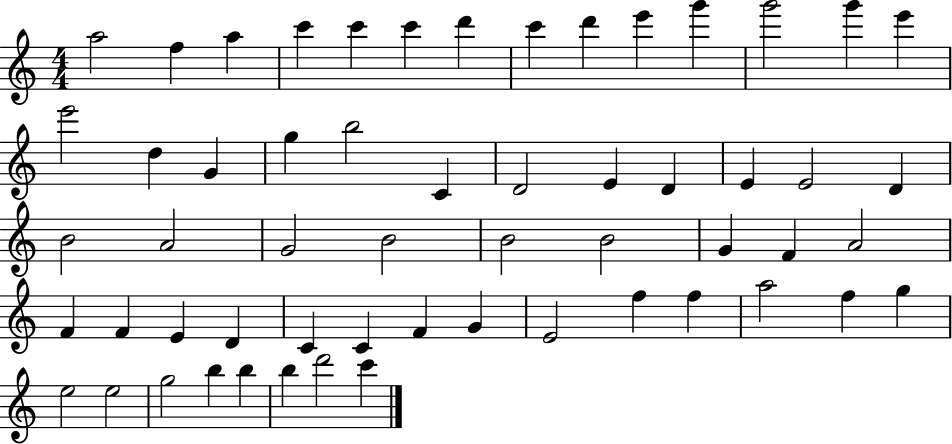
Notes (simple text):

A5/h F5/q A5/q C6/q C6/q C6/q D6/q C6/q D6/q E6/q G6/q G6/h G6/q E6/q E6/h D5/q G4/q G5/q B5/h C4/q D4/h E4/q D4/q E4/q E4/h D4/q B4/h A4/h G4/h B4/h B4/h B4/h G4/q F4/q A4/h F4/q F4/q E4/q D4/q C4/q C4/q F4/q G4/q E4/h F5/q F5/q A5/h F5/q G5/q E5/h E5/h G5/h B5/q B5/q B5/q D6/h C6/q